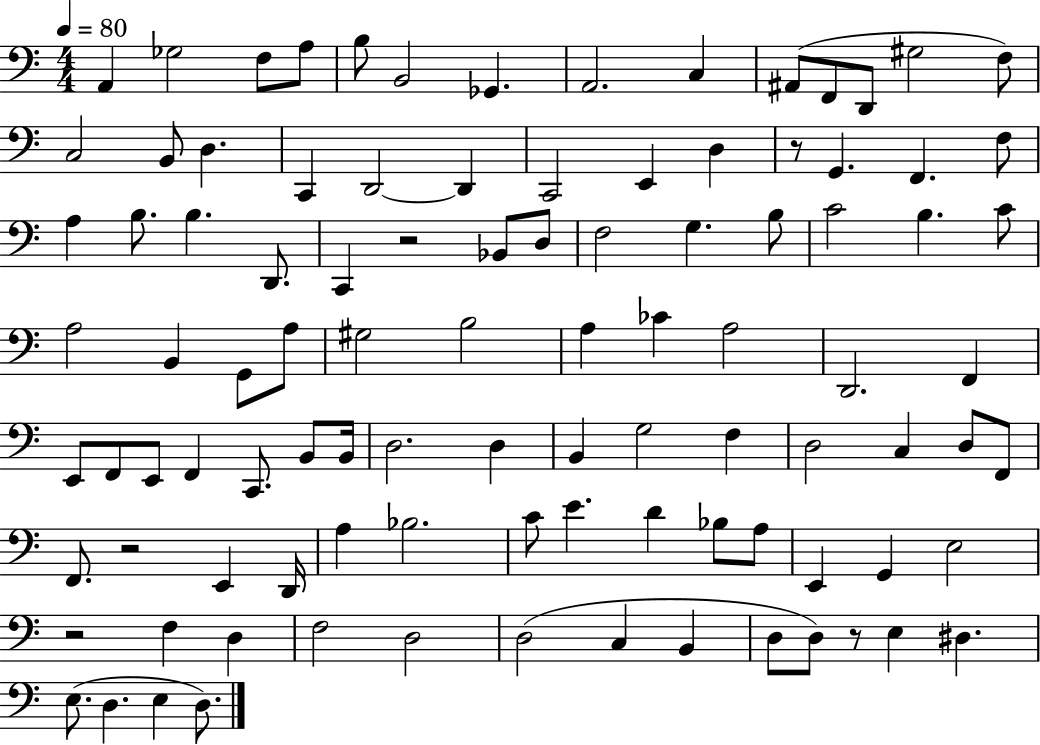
{
  \clef bass
  \numericTimeSignature
  \time 4/4
  \key c \major
  \tempo 4 = 80
  a,4 ges2 f8 a8 | b8 b,2 ges,4. | a,2. c4 | ais,8( f,8 d,8 gis2 f8) | \break c2 b,8 d4. | c,4 d,2~ d,4 | c,2 e,4 d4 | r8 g,4. f,4. f8 | \break a4 b8. b4. d,8. | c,4 r2 bes,8 d8 | f2 g4. b8 | c'2 b4. c'8 | \break a2 b,4 g,8 a8 | gis2 b2 | a4 ces'4 a2 | d,2. f,4 | \break e,8 f,8 e,8 f,4 c,8. b,8 b,16 | d2. d4 | b,4 g2 f4 | d2 c4 d8 f,8 | \break f,8. r2 e,4 d,16 | a4 bes2. | c'8 e'4. d'4 bes8 a8 | e,4 g,4 e2 | \break r2 f4 d4 | f2 d2 | d2( c4 b,4 | d8 d8) r8 e4 dis4. | \break e8.( d4. e4 d8.) | \bar "|."
}